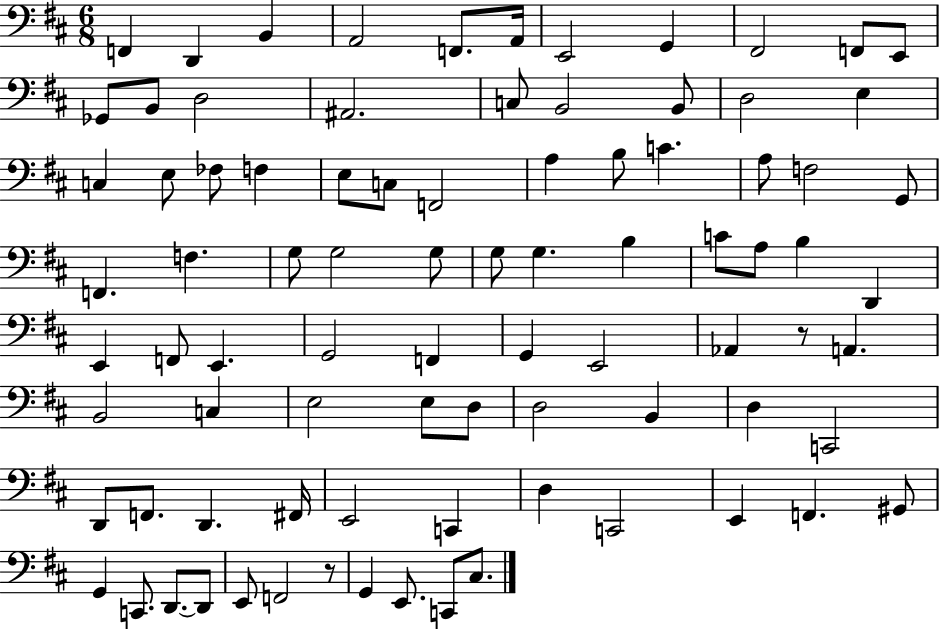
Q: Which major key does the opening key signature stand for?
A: D major